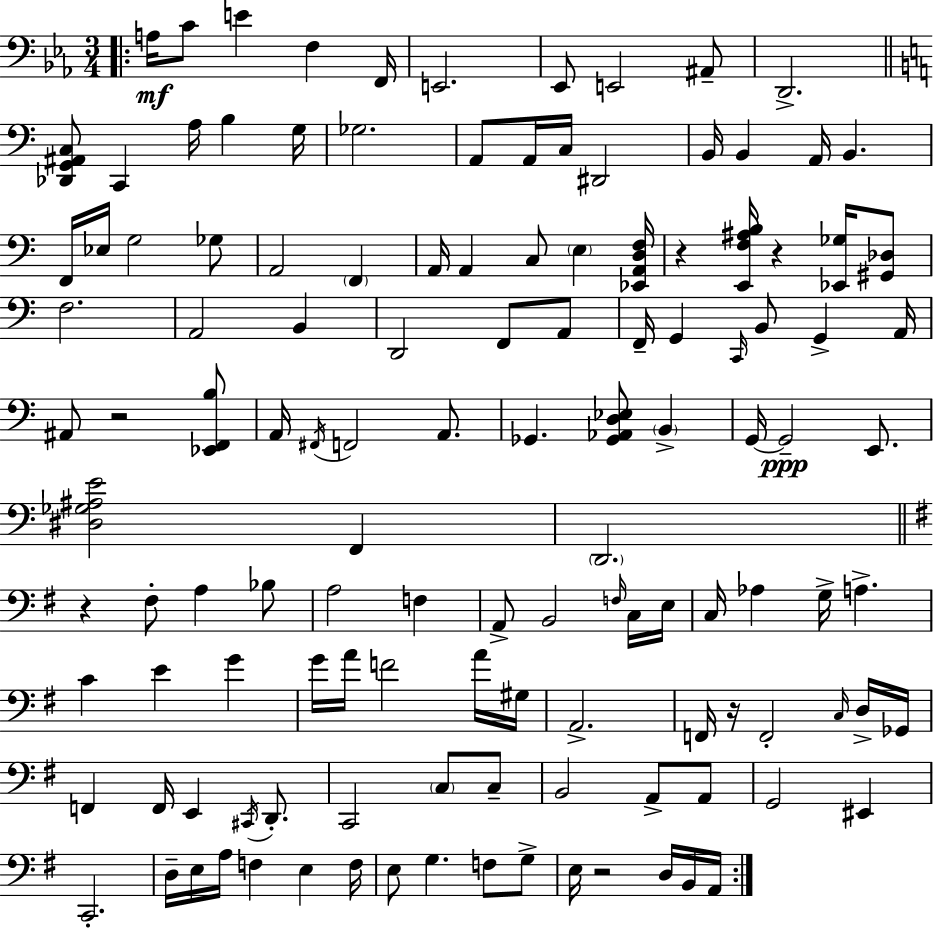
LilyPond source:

{
  \clef bass
  \numericTimeSignature
  \time 3/4
  \key c \minor
  \repeat volta 2 { \bar ".|:" a16\mf c'8 e'4 f4 f,16 | e,2. | ees,8 e,2 ais,8-- | d,2.-> | \break \bar "||" \break \key a \minor <des, g, ais, c>8 c,4 a16 b4 g16 | ges2. | a,8 a,16 c16 dis,2 | b,16 b,4 a,16 b,4. | \break f,16 ees16 g2 ges8 | a,2 \parenthesize f,4 | a,16 a,4 c8 \parenthesize e4 <ees, a, d f>16 | r4 <e, f ais b>16 r4 <ees, ges>16 <gis, des>8 | \break f2. | a,2 b,4 | d,2 f,8 a,8 | f,16-- g,4 \grace { c,16 } b,8 g,4-> a,16 | \break ais,8 r2 <ees, f, b>8 | a,16 \acciaccatura { fis,16 } f,2 a,8. | ges,4. <ges, aes, d ees>8 \parenthesize b,4-> | g,16~ g,2--\ppp e,8. | \break <dis ges ais e'>2 f,4 | \parenthesize d,2. | \bar "||" \break \key g \major r4 fis8-. a4 bes8 | a2 f4 | a,8-> b,2 \grace { f16 } c16 e16 | c16 aes4 g16-> a4.-> | \break c'4 e'4 g'4 | g'16 a'16 f'2 a'16 gis16 | a,2.-> | f,16 r16 f,2-. \grace { c16 } d16-> ges,16 | \break f,4 f,16 e,4 \acciaccatura { cis,16 } d,8.-. | c,2 \parenthesize c8 c8-- | b,2 a,8-> a,8 | g,2 eis,4 | \break c,2.-. | d16-- e16 a16 f4 e4 f16 | e8 g4. f8 g8-> | e16 r2 d16 b,16 a,16 | \break }
}